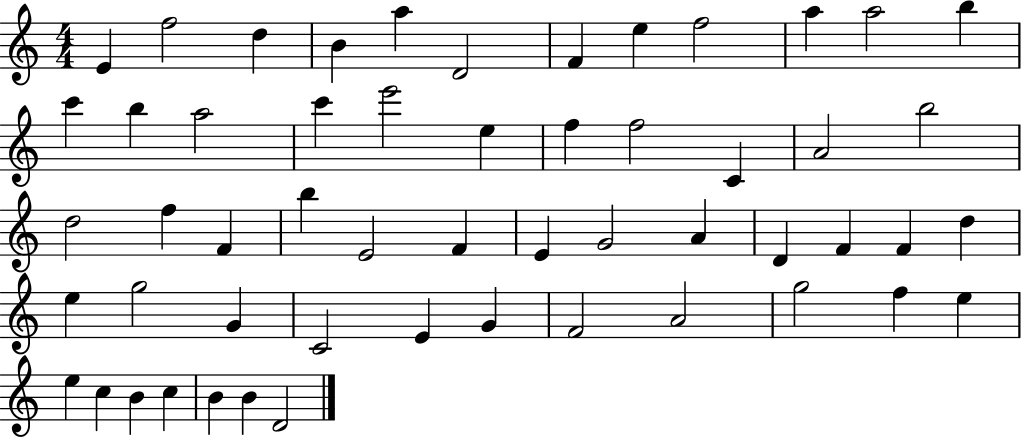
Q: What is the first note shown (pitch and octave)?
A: E4